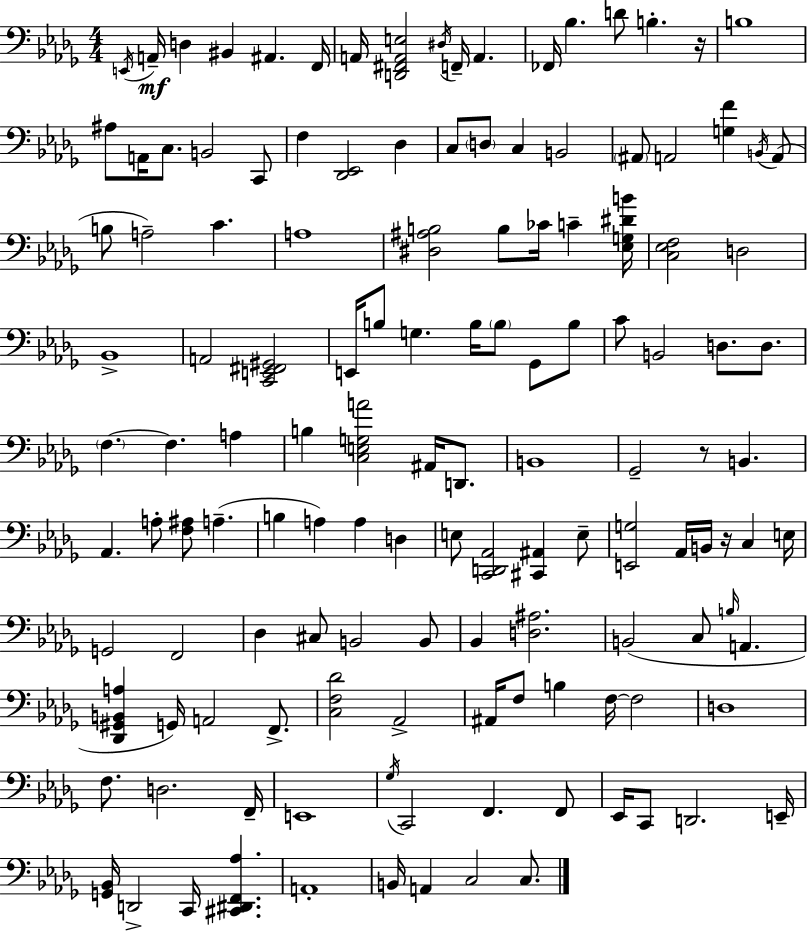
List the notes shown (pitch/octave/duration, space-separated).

{E2/s} A2/s D3/q B#2/q A#2/q. F2/s A2/s [D2,F#2,A2,E3]/h {D#3/s} F2/s A2/q. Fb2/s Bb3/q. D4/e B3/q. R/s B3/w A#3/e A2/s C3/e. B2/h C2/e F3/q [Db2,Eb2]/h Db3/q C3/e D3/e C3/q B2/h A#2/e A2/h [G3,F4]/q {B2/s} A2/e B3/e A3/h C4/q. A3/w [D#3,A#3,B3]/h B3/e Cb4/s C4/q [Eb3,G3,D#4,B4]/s [C3,Eb3,F3]/h D3/h Bb2/w A2/h [C2,E2,F#2,G#2]/h E2/s B3/e G3/q. B3/s B3/e Gb2/e B3/e C4/e B2/h D3/e. D3/e. F3/q. F3/q. A3/q B3/q [C3,E3,G3,A4]/h A#2/s D2/e. B2/w Gb2/h R/e B2/q. Ab2/q. A3/e [F3,A#3]/e A3/q. B3/q A3/q A3/q D3/q E3/e [C2,D2,Ab2]/h [C#2,A#2]/q E3/e [E2,G3]/h Ab2/s B2/s R/s C3/q E3/s G2/h F2/h Db3/q C#3/e B2/h B2/e Bb2/q [D3,A#3]/h. B2/h C3/e {B3/s} A2/q. [Db2,G#2,B2,A3]/q G2/s A2/h F2/e. [C3,F3,Db4]/h Ab2/h A#2/s F3/e B3/q F3/s F3/h D3/w F3/e. D3/h. F2/s E2/w {Gb3/s} C2/h F2/q. F2/e Eb2/s C2/e D2/h. E2/s [G2,Bb2]/s D2/h C2/s [C#2,D#2,F2,Ab3]/q. A2/w B2/s A2/q C3/h C3/e.